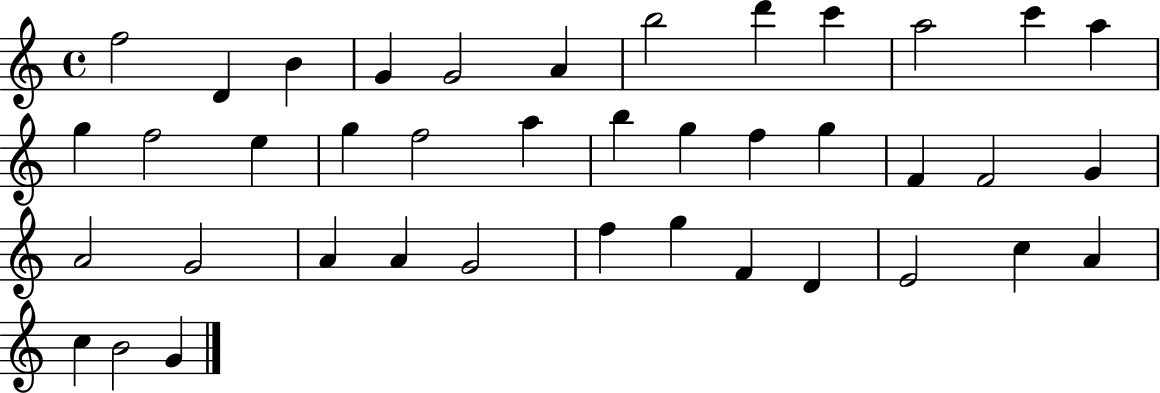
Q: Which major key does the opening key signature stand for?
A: C major